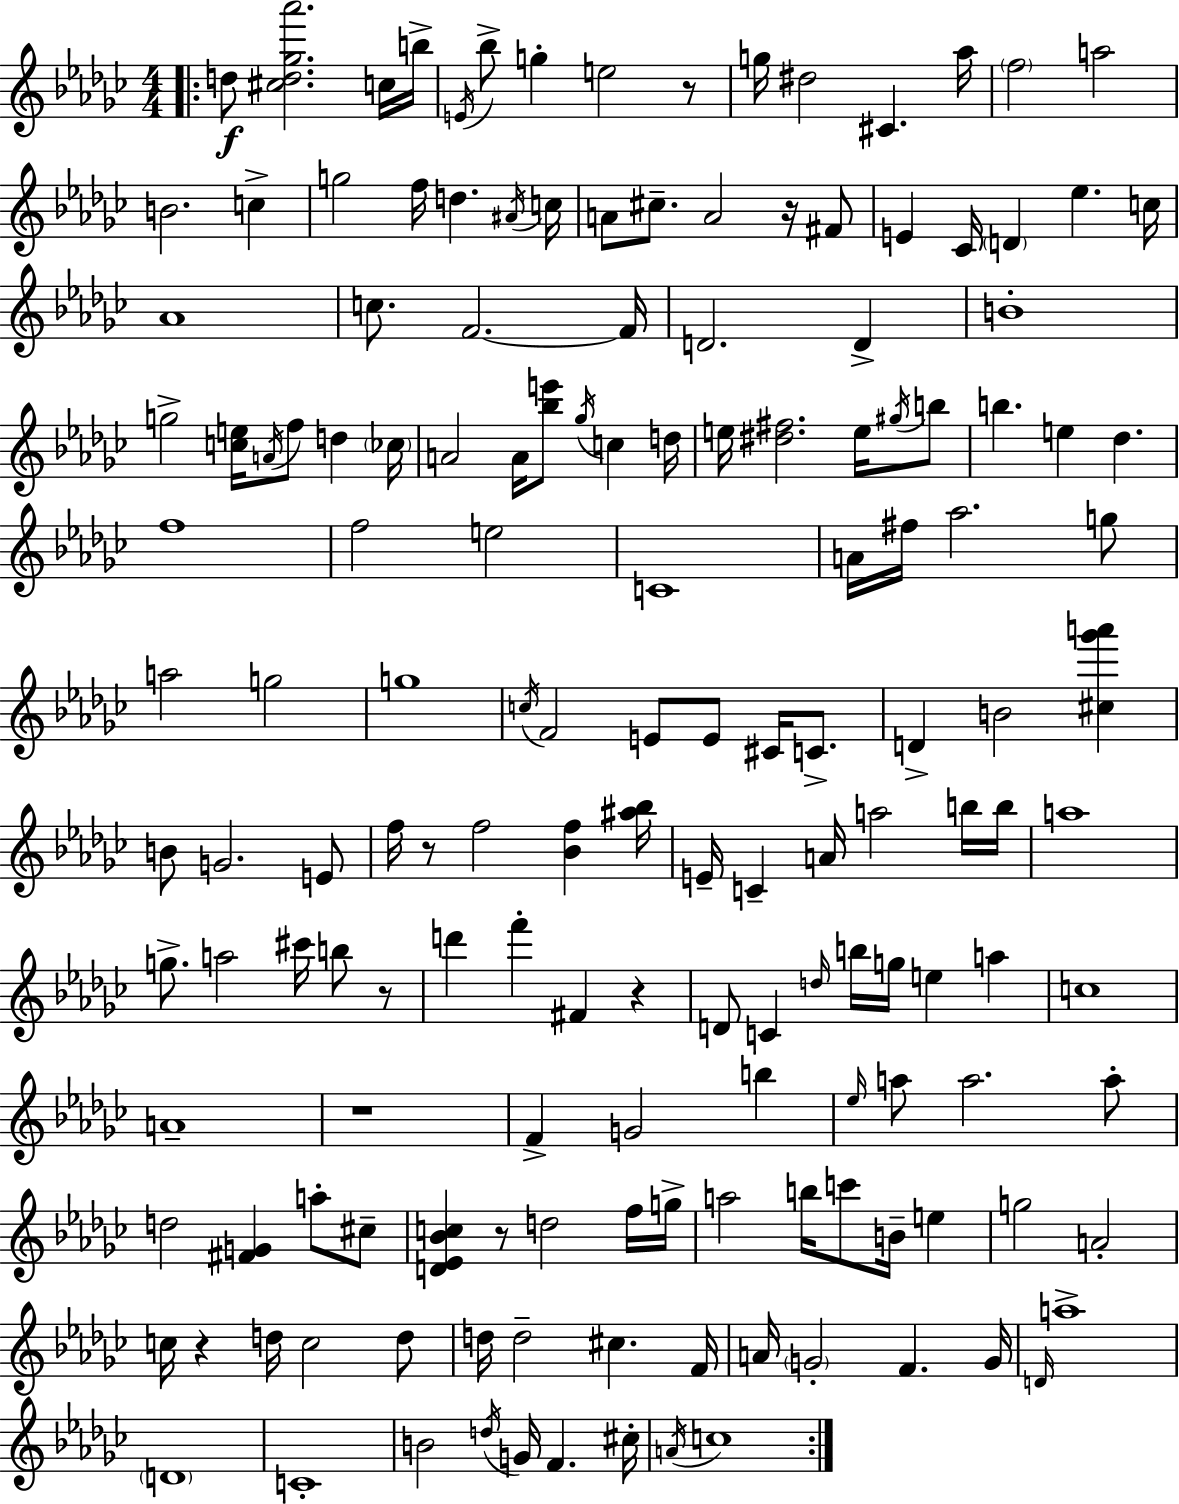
D5/e [C#5,D5,Gb5,Ab6]/h. C5/s B5/s {E4/s} Bb5/e G5/q E5/h R/e G5/s D#5/h C#4/q. Ab5/s F5/h A5/h B4/h. C5/q G5/h F5/s D5/q. {A#4/s} C5/s A4/e C#5/e. A4/h R/s F#4/e E4/q Cb4/s D4/q Eb5/q. C5/s Ab4/w C5/e. F4/h. F4/s D4/h. D4/q B4/w G5/h [C5,E5]/s {A4/s} F5/e D5/q Cb5/s A4/h A4/s [Bb5,E6]/e {Gb5/s} C5/q D5/s E5/s [D#5,F#5]/h. E5/s {G#5/s} B5/e B5/q. E5/q Db5/q. F5/w F5/h E5/h C4/w A4/s F#5/s Ab5/h. G5/e A5/h G5/h G5/w {C5/s} F4/h E4/e E4/e C#4/s C4/e. D4/q B4/h [C#5,Gb6,A6]/q B4/e G4/h. E4/e F5/s R/e F5/h [Bb4,F5]/q [A#5,Bb5]/s E4/s C4/q A4/s A5/h B5/s B5/s A5/w G5/e. A5/h C#6/s B5/e R/e D6/q F6/q F#4/q R/q D4/e C4/q {D5/s} B5/s G5/s E5/q A5/q C5/w A4/w R/w F4/q G4/h B5/q {Eb5/s} A5/e A5/h. A5/e D5/h [F#4,G4]/q A5/e C#5/e [D4,Eb4,Bb4,C5]/q R/e D5/h F5/s G5/s A5/h B5/s C6/e B4/s E5/q G5/h A4/h C5/s R/q D5/s C5/h D5/e D5/s D5/h C#5/q. F4/s A4/s G4/h F4/q. G4/s {D4/s} A5/w D4/w C4/w B4/h {D5/s} G4/s F4/q. C#5/s {A4/s} C5/w